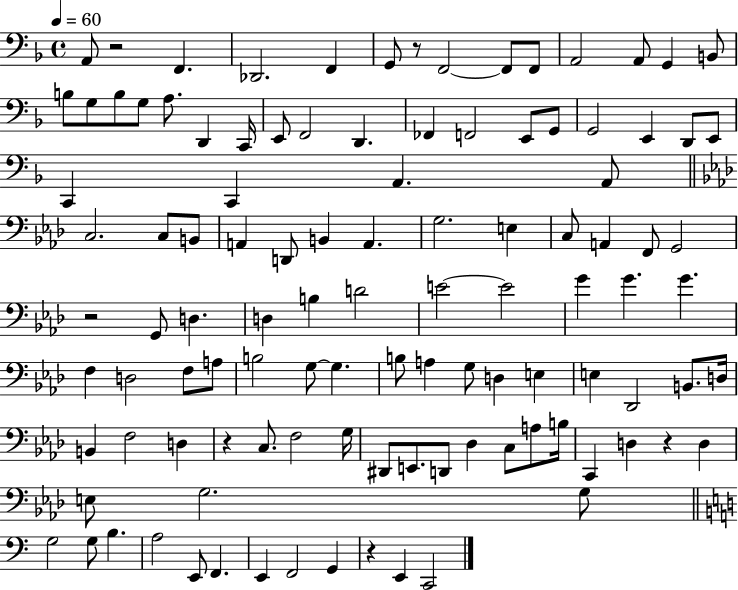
A2/e R/h F2/q. Db2/h. F2/q G2/e R/e F2/h F2/e F2/e A2/h A2/e G2/q B2/e B3/e G3/e B3/e G3/e A3/e. D2/q C2/s E2/e F2/h D2/q. Fb2/q F2/h E2/e G2/e G2/h E2/q D2/e E2/e C2/q C2/q A2/q. A2/e C3/h. C3/e B2/e A2/q D2/e B2/q A2/q. G3/h. E3/q C3/e A2/q F2/e G2/h R/h G2/e D3/q. D3/q B3/q D4/h E4/h E4/h G4/q G4/q. G4/q. F3/q D3/h F3/e A3/e B3/h G3/e G3/q. B3/e A3/q G3/e D3/q E3/q E3/q Db2/h B2/e. D3/s B2/q F3/h D3/q R/q C3/e. F3/h G3/s D#2/e E2/e. D2/e Db3/q C3/e A3/e B3/s C2/q D3/q R/q D3/q E3/e G3/h. G3/e G3/h G3/e B3/q. A3/h E2/e F2/q. E2/q F2/h G2/q R/q E2/q C2/h